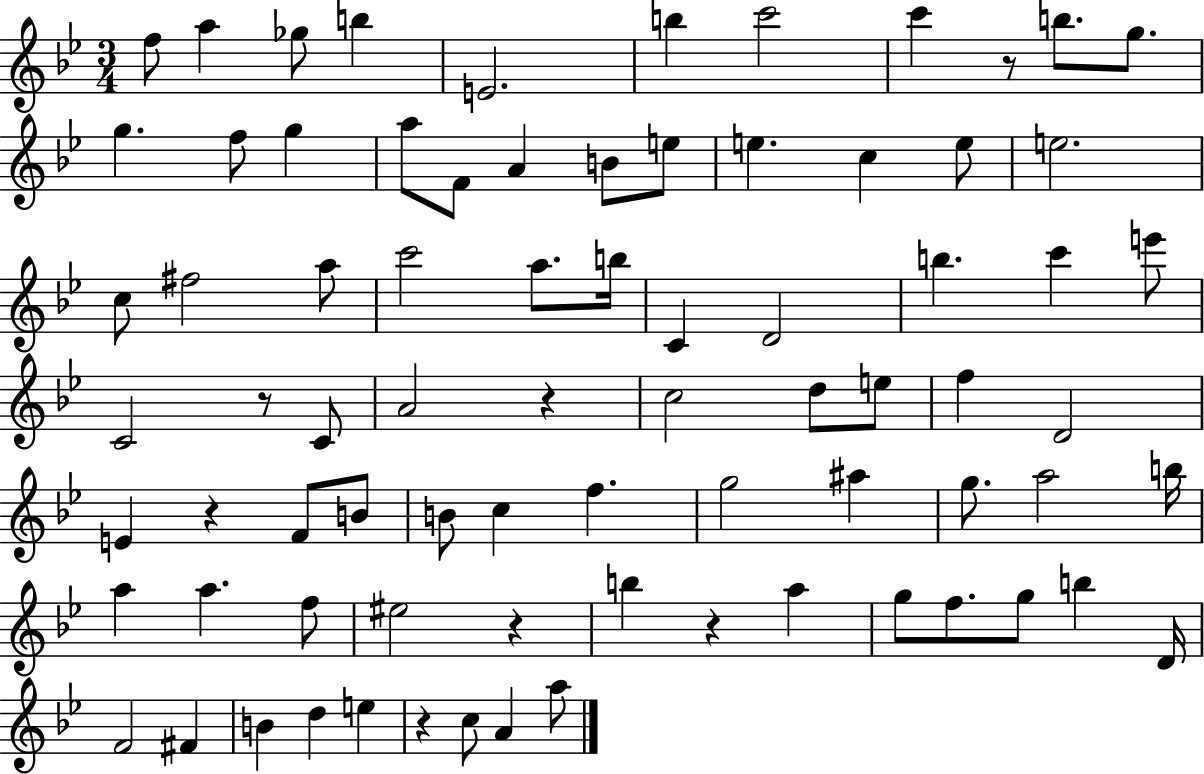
{
  \clef treble
  \numericTimeSignature
  \time 3/4
  \key bes \major
  f''8 a''4 ges''8 b''4 | e'2. | b''4 c'''2 | c'''4 r8 b''8. g''8. | \break g''4. f''8 g''4 | a''8 f'8 a'4 b'8 e''8 | e''4. c''4 e''8 | e''2. | \break c''8 fis''2 a''8 | c'''2 a''8. b''16 | c'4 d'2 | b''4. c'''4 e'''8 | \break c'2 r8 c'8 | a'2 r4 | c''2 d''8 e''8 | f''4 d'2 | \break e'4 r4 f'8 b'8 | b'8 c''4 f''4. | g''2 ais''4 | g''8. a''2 b''16 | \break a''4 a''4. f''8 | eis''2 r4 | b''4 r4 a''4 | g''8 f''8. g''8 b''4 d'16 | \break f'2 fis'4 | b'4 d''4 e''4 | r4 c''8 a'4 a''8 | \bar "|."
}